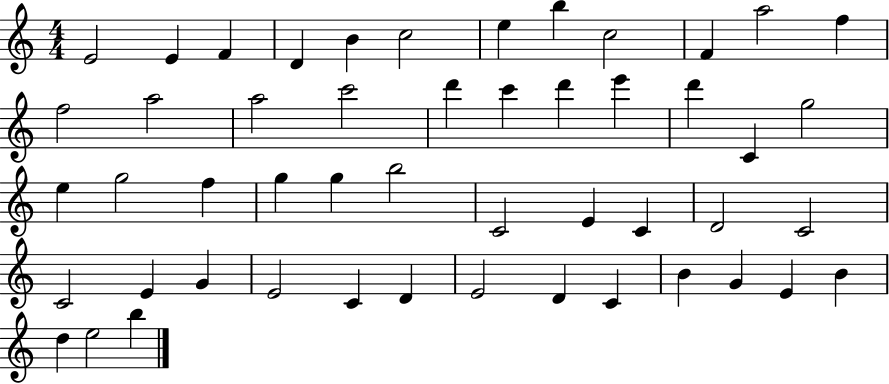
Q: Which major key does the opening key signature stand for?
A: C major